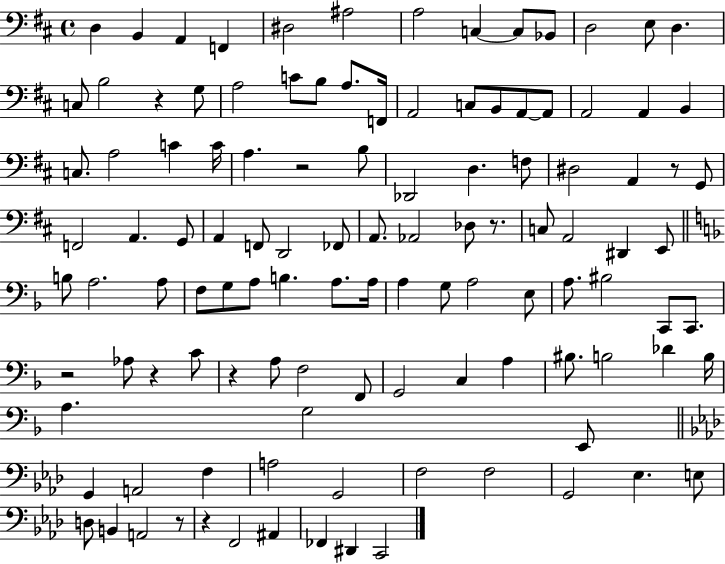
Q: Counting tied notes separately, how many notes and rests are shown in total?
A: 114